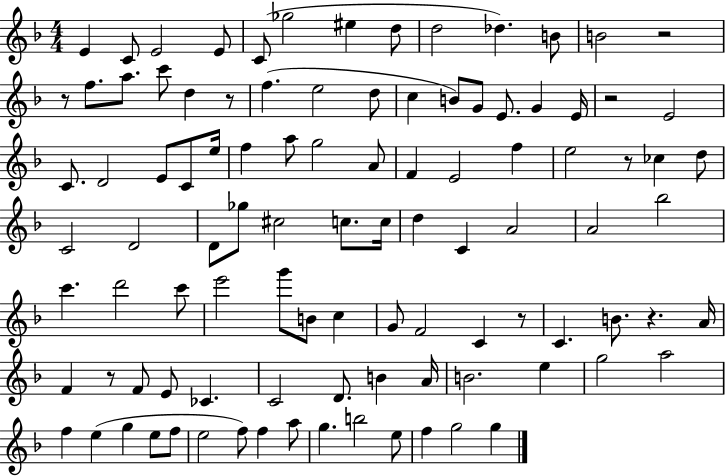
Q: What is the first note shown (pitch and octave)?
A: E4